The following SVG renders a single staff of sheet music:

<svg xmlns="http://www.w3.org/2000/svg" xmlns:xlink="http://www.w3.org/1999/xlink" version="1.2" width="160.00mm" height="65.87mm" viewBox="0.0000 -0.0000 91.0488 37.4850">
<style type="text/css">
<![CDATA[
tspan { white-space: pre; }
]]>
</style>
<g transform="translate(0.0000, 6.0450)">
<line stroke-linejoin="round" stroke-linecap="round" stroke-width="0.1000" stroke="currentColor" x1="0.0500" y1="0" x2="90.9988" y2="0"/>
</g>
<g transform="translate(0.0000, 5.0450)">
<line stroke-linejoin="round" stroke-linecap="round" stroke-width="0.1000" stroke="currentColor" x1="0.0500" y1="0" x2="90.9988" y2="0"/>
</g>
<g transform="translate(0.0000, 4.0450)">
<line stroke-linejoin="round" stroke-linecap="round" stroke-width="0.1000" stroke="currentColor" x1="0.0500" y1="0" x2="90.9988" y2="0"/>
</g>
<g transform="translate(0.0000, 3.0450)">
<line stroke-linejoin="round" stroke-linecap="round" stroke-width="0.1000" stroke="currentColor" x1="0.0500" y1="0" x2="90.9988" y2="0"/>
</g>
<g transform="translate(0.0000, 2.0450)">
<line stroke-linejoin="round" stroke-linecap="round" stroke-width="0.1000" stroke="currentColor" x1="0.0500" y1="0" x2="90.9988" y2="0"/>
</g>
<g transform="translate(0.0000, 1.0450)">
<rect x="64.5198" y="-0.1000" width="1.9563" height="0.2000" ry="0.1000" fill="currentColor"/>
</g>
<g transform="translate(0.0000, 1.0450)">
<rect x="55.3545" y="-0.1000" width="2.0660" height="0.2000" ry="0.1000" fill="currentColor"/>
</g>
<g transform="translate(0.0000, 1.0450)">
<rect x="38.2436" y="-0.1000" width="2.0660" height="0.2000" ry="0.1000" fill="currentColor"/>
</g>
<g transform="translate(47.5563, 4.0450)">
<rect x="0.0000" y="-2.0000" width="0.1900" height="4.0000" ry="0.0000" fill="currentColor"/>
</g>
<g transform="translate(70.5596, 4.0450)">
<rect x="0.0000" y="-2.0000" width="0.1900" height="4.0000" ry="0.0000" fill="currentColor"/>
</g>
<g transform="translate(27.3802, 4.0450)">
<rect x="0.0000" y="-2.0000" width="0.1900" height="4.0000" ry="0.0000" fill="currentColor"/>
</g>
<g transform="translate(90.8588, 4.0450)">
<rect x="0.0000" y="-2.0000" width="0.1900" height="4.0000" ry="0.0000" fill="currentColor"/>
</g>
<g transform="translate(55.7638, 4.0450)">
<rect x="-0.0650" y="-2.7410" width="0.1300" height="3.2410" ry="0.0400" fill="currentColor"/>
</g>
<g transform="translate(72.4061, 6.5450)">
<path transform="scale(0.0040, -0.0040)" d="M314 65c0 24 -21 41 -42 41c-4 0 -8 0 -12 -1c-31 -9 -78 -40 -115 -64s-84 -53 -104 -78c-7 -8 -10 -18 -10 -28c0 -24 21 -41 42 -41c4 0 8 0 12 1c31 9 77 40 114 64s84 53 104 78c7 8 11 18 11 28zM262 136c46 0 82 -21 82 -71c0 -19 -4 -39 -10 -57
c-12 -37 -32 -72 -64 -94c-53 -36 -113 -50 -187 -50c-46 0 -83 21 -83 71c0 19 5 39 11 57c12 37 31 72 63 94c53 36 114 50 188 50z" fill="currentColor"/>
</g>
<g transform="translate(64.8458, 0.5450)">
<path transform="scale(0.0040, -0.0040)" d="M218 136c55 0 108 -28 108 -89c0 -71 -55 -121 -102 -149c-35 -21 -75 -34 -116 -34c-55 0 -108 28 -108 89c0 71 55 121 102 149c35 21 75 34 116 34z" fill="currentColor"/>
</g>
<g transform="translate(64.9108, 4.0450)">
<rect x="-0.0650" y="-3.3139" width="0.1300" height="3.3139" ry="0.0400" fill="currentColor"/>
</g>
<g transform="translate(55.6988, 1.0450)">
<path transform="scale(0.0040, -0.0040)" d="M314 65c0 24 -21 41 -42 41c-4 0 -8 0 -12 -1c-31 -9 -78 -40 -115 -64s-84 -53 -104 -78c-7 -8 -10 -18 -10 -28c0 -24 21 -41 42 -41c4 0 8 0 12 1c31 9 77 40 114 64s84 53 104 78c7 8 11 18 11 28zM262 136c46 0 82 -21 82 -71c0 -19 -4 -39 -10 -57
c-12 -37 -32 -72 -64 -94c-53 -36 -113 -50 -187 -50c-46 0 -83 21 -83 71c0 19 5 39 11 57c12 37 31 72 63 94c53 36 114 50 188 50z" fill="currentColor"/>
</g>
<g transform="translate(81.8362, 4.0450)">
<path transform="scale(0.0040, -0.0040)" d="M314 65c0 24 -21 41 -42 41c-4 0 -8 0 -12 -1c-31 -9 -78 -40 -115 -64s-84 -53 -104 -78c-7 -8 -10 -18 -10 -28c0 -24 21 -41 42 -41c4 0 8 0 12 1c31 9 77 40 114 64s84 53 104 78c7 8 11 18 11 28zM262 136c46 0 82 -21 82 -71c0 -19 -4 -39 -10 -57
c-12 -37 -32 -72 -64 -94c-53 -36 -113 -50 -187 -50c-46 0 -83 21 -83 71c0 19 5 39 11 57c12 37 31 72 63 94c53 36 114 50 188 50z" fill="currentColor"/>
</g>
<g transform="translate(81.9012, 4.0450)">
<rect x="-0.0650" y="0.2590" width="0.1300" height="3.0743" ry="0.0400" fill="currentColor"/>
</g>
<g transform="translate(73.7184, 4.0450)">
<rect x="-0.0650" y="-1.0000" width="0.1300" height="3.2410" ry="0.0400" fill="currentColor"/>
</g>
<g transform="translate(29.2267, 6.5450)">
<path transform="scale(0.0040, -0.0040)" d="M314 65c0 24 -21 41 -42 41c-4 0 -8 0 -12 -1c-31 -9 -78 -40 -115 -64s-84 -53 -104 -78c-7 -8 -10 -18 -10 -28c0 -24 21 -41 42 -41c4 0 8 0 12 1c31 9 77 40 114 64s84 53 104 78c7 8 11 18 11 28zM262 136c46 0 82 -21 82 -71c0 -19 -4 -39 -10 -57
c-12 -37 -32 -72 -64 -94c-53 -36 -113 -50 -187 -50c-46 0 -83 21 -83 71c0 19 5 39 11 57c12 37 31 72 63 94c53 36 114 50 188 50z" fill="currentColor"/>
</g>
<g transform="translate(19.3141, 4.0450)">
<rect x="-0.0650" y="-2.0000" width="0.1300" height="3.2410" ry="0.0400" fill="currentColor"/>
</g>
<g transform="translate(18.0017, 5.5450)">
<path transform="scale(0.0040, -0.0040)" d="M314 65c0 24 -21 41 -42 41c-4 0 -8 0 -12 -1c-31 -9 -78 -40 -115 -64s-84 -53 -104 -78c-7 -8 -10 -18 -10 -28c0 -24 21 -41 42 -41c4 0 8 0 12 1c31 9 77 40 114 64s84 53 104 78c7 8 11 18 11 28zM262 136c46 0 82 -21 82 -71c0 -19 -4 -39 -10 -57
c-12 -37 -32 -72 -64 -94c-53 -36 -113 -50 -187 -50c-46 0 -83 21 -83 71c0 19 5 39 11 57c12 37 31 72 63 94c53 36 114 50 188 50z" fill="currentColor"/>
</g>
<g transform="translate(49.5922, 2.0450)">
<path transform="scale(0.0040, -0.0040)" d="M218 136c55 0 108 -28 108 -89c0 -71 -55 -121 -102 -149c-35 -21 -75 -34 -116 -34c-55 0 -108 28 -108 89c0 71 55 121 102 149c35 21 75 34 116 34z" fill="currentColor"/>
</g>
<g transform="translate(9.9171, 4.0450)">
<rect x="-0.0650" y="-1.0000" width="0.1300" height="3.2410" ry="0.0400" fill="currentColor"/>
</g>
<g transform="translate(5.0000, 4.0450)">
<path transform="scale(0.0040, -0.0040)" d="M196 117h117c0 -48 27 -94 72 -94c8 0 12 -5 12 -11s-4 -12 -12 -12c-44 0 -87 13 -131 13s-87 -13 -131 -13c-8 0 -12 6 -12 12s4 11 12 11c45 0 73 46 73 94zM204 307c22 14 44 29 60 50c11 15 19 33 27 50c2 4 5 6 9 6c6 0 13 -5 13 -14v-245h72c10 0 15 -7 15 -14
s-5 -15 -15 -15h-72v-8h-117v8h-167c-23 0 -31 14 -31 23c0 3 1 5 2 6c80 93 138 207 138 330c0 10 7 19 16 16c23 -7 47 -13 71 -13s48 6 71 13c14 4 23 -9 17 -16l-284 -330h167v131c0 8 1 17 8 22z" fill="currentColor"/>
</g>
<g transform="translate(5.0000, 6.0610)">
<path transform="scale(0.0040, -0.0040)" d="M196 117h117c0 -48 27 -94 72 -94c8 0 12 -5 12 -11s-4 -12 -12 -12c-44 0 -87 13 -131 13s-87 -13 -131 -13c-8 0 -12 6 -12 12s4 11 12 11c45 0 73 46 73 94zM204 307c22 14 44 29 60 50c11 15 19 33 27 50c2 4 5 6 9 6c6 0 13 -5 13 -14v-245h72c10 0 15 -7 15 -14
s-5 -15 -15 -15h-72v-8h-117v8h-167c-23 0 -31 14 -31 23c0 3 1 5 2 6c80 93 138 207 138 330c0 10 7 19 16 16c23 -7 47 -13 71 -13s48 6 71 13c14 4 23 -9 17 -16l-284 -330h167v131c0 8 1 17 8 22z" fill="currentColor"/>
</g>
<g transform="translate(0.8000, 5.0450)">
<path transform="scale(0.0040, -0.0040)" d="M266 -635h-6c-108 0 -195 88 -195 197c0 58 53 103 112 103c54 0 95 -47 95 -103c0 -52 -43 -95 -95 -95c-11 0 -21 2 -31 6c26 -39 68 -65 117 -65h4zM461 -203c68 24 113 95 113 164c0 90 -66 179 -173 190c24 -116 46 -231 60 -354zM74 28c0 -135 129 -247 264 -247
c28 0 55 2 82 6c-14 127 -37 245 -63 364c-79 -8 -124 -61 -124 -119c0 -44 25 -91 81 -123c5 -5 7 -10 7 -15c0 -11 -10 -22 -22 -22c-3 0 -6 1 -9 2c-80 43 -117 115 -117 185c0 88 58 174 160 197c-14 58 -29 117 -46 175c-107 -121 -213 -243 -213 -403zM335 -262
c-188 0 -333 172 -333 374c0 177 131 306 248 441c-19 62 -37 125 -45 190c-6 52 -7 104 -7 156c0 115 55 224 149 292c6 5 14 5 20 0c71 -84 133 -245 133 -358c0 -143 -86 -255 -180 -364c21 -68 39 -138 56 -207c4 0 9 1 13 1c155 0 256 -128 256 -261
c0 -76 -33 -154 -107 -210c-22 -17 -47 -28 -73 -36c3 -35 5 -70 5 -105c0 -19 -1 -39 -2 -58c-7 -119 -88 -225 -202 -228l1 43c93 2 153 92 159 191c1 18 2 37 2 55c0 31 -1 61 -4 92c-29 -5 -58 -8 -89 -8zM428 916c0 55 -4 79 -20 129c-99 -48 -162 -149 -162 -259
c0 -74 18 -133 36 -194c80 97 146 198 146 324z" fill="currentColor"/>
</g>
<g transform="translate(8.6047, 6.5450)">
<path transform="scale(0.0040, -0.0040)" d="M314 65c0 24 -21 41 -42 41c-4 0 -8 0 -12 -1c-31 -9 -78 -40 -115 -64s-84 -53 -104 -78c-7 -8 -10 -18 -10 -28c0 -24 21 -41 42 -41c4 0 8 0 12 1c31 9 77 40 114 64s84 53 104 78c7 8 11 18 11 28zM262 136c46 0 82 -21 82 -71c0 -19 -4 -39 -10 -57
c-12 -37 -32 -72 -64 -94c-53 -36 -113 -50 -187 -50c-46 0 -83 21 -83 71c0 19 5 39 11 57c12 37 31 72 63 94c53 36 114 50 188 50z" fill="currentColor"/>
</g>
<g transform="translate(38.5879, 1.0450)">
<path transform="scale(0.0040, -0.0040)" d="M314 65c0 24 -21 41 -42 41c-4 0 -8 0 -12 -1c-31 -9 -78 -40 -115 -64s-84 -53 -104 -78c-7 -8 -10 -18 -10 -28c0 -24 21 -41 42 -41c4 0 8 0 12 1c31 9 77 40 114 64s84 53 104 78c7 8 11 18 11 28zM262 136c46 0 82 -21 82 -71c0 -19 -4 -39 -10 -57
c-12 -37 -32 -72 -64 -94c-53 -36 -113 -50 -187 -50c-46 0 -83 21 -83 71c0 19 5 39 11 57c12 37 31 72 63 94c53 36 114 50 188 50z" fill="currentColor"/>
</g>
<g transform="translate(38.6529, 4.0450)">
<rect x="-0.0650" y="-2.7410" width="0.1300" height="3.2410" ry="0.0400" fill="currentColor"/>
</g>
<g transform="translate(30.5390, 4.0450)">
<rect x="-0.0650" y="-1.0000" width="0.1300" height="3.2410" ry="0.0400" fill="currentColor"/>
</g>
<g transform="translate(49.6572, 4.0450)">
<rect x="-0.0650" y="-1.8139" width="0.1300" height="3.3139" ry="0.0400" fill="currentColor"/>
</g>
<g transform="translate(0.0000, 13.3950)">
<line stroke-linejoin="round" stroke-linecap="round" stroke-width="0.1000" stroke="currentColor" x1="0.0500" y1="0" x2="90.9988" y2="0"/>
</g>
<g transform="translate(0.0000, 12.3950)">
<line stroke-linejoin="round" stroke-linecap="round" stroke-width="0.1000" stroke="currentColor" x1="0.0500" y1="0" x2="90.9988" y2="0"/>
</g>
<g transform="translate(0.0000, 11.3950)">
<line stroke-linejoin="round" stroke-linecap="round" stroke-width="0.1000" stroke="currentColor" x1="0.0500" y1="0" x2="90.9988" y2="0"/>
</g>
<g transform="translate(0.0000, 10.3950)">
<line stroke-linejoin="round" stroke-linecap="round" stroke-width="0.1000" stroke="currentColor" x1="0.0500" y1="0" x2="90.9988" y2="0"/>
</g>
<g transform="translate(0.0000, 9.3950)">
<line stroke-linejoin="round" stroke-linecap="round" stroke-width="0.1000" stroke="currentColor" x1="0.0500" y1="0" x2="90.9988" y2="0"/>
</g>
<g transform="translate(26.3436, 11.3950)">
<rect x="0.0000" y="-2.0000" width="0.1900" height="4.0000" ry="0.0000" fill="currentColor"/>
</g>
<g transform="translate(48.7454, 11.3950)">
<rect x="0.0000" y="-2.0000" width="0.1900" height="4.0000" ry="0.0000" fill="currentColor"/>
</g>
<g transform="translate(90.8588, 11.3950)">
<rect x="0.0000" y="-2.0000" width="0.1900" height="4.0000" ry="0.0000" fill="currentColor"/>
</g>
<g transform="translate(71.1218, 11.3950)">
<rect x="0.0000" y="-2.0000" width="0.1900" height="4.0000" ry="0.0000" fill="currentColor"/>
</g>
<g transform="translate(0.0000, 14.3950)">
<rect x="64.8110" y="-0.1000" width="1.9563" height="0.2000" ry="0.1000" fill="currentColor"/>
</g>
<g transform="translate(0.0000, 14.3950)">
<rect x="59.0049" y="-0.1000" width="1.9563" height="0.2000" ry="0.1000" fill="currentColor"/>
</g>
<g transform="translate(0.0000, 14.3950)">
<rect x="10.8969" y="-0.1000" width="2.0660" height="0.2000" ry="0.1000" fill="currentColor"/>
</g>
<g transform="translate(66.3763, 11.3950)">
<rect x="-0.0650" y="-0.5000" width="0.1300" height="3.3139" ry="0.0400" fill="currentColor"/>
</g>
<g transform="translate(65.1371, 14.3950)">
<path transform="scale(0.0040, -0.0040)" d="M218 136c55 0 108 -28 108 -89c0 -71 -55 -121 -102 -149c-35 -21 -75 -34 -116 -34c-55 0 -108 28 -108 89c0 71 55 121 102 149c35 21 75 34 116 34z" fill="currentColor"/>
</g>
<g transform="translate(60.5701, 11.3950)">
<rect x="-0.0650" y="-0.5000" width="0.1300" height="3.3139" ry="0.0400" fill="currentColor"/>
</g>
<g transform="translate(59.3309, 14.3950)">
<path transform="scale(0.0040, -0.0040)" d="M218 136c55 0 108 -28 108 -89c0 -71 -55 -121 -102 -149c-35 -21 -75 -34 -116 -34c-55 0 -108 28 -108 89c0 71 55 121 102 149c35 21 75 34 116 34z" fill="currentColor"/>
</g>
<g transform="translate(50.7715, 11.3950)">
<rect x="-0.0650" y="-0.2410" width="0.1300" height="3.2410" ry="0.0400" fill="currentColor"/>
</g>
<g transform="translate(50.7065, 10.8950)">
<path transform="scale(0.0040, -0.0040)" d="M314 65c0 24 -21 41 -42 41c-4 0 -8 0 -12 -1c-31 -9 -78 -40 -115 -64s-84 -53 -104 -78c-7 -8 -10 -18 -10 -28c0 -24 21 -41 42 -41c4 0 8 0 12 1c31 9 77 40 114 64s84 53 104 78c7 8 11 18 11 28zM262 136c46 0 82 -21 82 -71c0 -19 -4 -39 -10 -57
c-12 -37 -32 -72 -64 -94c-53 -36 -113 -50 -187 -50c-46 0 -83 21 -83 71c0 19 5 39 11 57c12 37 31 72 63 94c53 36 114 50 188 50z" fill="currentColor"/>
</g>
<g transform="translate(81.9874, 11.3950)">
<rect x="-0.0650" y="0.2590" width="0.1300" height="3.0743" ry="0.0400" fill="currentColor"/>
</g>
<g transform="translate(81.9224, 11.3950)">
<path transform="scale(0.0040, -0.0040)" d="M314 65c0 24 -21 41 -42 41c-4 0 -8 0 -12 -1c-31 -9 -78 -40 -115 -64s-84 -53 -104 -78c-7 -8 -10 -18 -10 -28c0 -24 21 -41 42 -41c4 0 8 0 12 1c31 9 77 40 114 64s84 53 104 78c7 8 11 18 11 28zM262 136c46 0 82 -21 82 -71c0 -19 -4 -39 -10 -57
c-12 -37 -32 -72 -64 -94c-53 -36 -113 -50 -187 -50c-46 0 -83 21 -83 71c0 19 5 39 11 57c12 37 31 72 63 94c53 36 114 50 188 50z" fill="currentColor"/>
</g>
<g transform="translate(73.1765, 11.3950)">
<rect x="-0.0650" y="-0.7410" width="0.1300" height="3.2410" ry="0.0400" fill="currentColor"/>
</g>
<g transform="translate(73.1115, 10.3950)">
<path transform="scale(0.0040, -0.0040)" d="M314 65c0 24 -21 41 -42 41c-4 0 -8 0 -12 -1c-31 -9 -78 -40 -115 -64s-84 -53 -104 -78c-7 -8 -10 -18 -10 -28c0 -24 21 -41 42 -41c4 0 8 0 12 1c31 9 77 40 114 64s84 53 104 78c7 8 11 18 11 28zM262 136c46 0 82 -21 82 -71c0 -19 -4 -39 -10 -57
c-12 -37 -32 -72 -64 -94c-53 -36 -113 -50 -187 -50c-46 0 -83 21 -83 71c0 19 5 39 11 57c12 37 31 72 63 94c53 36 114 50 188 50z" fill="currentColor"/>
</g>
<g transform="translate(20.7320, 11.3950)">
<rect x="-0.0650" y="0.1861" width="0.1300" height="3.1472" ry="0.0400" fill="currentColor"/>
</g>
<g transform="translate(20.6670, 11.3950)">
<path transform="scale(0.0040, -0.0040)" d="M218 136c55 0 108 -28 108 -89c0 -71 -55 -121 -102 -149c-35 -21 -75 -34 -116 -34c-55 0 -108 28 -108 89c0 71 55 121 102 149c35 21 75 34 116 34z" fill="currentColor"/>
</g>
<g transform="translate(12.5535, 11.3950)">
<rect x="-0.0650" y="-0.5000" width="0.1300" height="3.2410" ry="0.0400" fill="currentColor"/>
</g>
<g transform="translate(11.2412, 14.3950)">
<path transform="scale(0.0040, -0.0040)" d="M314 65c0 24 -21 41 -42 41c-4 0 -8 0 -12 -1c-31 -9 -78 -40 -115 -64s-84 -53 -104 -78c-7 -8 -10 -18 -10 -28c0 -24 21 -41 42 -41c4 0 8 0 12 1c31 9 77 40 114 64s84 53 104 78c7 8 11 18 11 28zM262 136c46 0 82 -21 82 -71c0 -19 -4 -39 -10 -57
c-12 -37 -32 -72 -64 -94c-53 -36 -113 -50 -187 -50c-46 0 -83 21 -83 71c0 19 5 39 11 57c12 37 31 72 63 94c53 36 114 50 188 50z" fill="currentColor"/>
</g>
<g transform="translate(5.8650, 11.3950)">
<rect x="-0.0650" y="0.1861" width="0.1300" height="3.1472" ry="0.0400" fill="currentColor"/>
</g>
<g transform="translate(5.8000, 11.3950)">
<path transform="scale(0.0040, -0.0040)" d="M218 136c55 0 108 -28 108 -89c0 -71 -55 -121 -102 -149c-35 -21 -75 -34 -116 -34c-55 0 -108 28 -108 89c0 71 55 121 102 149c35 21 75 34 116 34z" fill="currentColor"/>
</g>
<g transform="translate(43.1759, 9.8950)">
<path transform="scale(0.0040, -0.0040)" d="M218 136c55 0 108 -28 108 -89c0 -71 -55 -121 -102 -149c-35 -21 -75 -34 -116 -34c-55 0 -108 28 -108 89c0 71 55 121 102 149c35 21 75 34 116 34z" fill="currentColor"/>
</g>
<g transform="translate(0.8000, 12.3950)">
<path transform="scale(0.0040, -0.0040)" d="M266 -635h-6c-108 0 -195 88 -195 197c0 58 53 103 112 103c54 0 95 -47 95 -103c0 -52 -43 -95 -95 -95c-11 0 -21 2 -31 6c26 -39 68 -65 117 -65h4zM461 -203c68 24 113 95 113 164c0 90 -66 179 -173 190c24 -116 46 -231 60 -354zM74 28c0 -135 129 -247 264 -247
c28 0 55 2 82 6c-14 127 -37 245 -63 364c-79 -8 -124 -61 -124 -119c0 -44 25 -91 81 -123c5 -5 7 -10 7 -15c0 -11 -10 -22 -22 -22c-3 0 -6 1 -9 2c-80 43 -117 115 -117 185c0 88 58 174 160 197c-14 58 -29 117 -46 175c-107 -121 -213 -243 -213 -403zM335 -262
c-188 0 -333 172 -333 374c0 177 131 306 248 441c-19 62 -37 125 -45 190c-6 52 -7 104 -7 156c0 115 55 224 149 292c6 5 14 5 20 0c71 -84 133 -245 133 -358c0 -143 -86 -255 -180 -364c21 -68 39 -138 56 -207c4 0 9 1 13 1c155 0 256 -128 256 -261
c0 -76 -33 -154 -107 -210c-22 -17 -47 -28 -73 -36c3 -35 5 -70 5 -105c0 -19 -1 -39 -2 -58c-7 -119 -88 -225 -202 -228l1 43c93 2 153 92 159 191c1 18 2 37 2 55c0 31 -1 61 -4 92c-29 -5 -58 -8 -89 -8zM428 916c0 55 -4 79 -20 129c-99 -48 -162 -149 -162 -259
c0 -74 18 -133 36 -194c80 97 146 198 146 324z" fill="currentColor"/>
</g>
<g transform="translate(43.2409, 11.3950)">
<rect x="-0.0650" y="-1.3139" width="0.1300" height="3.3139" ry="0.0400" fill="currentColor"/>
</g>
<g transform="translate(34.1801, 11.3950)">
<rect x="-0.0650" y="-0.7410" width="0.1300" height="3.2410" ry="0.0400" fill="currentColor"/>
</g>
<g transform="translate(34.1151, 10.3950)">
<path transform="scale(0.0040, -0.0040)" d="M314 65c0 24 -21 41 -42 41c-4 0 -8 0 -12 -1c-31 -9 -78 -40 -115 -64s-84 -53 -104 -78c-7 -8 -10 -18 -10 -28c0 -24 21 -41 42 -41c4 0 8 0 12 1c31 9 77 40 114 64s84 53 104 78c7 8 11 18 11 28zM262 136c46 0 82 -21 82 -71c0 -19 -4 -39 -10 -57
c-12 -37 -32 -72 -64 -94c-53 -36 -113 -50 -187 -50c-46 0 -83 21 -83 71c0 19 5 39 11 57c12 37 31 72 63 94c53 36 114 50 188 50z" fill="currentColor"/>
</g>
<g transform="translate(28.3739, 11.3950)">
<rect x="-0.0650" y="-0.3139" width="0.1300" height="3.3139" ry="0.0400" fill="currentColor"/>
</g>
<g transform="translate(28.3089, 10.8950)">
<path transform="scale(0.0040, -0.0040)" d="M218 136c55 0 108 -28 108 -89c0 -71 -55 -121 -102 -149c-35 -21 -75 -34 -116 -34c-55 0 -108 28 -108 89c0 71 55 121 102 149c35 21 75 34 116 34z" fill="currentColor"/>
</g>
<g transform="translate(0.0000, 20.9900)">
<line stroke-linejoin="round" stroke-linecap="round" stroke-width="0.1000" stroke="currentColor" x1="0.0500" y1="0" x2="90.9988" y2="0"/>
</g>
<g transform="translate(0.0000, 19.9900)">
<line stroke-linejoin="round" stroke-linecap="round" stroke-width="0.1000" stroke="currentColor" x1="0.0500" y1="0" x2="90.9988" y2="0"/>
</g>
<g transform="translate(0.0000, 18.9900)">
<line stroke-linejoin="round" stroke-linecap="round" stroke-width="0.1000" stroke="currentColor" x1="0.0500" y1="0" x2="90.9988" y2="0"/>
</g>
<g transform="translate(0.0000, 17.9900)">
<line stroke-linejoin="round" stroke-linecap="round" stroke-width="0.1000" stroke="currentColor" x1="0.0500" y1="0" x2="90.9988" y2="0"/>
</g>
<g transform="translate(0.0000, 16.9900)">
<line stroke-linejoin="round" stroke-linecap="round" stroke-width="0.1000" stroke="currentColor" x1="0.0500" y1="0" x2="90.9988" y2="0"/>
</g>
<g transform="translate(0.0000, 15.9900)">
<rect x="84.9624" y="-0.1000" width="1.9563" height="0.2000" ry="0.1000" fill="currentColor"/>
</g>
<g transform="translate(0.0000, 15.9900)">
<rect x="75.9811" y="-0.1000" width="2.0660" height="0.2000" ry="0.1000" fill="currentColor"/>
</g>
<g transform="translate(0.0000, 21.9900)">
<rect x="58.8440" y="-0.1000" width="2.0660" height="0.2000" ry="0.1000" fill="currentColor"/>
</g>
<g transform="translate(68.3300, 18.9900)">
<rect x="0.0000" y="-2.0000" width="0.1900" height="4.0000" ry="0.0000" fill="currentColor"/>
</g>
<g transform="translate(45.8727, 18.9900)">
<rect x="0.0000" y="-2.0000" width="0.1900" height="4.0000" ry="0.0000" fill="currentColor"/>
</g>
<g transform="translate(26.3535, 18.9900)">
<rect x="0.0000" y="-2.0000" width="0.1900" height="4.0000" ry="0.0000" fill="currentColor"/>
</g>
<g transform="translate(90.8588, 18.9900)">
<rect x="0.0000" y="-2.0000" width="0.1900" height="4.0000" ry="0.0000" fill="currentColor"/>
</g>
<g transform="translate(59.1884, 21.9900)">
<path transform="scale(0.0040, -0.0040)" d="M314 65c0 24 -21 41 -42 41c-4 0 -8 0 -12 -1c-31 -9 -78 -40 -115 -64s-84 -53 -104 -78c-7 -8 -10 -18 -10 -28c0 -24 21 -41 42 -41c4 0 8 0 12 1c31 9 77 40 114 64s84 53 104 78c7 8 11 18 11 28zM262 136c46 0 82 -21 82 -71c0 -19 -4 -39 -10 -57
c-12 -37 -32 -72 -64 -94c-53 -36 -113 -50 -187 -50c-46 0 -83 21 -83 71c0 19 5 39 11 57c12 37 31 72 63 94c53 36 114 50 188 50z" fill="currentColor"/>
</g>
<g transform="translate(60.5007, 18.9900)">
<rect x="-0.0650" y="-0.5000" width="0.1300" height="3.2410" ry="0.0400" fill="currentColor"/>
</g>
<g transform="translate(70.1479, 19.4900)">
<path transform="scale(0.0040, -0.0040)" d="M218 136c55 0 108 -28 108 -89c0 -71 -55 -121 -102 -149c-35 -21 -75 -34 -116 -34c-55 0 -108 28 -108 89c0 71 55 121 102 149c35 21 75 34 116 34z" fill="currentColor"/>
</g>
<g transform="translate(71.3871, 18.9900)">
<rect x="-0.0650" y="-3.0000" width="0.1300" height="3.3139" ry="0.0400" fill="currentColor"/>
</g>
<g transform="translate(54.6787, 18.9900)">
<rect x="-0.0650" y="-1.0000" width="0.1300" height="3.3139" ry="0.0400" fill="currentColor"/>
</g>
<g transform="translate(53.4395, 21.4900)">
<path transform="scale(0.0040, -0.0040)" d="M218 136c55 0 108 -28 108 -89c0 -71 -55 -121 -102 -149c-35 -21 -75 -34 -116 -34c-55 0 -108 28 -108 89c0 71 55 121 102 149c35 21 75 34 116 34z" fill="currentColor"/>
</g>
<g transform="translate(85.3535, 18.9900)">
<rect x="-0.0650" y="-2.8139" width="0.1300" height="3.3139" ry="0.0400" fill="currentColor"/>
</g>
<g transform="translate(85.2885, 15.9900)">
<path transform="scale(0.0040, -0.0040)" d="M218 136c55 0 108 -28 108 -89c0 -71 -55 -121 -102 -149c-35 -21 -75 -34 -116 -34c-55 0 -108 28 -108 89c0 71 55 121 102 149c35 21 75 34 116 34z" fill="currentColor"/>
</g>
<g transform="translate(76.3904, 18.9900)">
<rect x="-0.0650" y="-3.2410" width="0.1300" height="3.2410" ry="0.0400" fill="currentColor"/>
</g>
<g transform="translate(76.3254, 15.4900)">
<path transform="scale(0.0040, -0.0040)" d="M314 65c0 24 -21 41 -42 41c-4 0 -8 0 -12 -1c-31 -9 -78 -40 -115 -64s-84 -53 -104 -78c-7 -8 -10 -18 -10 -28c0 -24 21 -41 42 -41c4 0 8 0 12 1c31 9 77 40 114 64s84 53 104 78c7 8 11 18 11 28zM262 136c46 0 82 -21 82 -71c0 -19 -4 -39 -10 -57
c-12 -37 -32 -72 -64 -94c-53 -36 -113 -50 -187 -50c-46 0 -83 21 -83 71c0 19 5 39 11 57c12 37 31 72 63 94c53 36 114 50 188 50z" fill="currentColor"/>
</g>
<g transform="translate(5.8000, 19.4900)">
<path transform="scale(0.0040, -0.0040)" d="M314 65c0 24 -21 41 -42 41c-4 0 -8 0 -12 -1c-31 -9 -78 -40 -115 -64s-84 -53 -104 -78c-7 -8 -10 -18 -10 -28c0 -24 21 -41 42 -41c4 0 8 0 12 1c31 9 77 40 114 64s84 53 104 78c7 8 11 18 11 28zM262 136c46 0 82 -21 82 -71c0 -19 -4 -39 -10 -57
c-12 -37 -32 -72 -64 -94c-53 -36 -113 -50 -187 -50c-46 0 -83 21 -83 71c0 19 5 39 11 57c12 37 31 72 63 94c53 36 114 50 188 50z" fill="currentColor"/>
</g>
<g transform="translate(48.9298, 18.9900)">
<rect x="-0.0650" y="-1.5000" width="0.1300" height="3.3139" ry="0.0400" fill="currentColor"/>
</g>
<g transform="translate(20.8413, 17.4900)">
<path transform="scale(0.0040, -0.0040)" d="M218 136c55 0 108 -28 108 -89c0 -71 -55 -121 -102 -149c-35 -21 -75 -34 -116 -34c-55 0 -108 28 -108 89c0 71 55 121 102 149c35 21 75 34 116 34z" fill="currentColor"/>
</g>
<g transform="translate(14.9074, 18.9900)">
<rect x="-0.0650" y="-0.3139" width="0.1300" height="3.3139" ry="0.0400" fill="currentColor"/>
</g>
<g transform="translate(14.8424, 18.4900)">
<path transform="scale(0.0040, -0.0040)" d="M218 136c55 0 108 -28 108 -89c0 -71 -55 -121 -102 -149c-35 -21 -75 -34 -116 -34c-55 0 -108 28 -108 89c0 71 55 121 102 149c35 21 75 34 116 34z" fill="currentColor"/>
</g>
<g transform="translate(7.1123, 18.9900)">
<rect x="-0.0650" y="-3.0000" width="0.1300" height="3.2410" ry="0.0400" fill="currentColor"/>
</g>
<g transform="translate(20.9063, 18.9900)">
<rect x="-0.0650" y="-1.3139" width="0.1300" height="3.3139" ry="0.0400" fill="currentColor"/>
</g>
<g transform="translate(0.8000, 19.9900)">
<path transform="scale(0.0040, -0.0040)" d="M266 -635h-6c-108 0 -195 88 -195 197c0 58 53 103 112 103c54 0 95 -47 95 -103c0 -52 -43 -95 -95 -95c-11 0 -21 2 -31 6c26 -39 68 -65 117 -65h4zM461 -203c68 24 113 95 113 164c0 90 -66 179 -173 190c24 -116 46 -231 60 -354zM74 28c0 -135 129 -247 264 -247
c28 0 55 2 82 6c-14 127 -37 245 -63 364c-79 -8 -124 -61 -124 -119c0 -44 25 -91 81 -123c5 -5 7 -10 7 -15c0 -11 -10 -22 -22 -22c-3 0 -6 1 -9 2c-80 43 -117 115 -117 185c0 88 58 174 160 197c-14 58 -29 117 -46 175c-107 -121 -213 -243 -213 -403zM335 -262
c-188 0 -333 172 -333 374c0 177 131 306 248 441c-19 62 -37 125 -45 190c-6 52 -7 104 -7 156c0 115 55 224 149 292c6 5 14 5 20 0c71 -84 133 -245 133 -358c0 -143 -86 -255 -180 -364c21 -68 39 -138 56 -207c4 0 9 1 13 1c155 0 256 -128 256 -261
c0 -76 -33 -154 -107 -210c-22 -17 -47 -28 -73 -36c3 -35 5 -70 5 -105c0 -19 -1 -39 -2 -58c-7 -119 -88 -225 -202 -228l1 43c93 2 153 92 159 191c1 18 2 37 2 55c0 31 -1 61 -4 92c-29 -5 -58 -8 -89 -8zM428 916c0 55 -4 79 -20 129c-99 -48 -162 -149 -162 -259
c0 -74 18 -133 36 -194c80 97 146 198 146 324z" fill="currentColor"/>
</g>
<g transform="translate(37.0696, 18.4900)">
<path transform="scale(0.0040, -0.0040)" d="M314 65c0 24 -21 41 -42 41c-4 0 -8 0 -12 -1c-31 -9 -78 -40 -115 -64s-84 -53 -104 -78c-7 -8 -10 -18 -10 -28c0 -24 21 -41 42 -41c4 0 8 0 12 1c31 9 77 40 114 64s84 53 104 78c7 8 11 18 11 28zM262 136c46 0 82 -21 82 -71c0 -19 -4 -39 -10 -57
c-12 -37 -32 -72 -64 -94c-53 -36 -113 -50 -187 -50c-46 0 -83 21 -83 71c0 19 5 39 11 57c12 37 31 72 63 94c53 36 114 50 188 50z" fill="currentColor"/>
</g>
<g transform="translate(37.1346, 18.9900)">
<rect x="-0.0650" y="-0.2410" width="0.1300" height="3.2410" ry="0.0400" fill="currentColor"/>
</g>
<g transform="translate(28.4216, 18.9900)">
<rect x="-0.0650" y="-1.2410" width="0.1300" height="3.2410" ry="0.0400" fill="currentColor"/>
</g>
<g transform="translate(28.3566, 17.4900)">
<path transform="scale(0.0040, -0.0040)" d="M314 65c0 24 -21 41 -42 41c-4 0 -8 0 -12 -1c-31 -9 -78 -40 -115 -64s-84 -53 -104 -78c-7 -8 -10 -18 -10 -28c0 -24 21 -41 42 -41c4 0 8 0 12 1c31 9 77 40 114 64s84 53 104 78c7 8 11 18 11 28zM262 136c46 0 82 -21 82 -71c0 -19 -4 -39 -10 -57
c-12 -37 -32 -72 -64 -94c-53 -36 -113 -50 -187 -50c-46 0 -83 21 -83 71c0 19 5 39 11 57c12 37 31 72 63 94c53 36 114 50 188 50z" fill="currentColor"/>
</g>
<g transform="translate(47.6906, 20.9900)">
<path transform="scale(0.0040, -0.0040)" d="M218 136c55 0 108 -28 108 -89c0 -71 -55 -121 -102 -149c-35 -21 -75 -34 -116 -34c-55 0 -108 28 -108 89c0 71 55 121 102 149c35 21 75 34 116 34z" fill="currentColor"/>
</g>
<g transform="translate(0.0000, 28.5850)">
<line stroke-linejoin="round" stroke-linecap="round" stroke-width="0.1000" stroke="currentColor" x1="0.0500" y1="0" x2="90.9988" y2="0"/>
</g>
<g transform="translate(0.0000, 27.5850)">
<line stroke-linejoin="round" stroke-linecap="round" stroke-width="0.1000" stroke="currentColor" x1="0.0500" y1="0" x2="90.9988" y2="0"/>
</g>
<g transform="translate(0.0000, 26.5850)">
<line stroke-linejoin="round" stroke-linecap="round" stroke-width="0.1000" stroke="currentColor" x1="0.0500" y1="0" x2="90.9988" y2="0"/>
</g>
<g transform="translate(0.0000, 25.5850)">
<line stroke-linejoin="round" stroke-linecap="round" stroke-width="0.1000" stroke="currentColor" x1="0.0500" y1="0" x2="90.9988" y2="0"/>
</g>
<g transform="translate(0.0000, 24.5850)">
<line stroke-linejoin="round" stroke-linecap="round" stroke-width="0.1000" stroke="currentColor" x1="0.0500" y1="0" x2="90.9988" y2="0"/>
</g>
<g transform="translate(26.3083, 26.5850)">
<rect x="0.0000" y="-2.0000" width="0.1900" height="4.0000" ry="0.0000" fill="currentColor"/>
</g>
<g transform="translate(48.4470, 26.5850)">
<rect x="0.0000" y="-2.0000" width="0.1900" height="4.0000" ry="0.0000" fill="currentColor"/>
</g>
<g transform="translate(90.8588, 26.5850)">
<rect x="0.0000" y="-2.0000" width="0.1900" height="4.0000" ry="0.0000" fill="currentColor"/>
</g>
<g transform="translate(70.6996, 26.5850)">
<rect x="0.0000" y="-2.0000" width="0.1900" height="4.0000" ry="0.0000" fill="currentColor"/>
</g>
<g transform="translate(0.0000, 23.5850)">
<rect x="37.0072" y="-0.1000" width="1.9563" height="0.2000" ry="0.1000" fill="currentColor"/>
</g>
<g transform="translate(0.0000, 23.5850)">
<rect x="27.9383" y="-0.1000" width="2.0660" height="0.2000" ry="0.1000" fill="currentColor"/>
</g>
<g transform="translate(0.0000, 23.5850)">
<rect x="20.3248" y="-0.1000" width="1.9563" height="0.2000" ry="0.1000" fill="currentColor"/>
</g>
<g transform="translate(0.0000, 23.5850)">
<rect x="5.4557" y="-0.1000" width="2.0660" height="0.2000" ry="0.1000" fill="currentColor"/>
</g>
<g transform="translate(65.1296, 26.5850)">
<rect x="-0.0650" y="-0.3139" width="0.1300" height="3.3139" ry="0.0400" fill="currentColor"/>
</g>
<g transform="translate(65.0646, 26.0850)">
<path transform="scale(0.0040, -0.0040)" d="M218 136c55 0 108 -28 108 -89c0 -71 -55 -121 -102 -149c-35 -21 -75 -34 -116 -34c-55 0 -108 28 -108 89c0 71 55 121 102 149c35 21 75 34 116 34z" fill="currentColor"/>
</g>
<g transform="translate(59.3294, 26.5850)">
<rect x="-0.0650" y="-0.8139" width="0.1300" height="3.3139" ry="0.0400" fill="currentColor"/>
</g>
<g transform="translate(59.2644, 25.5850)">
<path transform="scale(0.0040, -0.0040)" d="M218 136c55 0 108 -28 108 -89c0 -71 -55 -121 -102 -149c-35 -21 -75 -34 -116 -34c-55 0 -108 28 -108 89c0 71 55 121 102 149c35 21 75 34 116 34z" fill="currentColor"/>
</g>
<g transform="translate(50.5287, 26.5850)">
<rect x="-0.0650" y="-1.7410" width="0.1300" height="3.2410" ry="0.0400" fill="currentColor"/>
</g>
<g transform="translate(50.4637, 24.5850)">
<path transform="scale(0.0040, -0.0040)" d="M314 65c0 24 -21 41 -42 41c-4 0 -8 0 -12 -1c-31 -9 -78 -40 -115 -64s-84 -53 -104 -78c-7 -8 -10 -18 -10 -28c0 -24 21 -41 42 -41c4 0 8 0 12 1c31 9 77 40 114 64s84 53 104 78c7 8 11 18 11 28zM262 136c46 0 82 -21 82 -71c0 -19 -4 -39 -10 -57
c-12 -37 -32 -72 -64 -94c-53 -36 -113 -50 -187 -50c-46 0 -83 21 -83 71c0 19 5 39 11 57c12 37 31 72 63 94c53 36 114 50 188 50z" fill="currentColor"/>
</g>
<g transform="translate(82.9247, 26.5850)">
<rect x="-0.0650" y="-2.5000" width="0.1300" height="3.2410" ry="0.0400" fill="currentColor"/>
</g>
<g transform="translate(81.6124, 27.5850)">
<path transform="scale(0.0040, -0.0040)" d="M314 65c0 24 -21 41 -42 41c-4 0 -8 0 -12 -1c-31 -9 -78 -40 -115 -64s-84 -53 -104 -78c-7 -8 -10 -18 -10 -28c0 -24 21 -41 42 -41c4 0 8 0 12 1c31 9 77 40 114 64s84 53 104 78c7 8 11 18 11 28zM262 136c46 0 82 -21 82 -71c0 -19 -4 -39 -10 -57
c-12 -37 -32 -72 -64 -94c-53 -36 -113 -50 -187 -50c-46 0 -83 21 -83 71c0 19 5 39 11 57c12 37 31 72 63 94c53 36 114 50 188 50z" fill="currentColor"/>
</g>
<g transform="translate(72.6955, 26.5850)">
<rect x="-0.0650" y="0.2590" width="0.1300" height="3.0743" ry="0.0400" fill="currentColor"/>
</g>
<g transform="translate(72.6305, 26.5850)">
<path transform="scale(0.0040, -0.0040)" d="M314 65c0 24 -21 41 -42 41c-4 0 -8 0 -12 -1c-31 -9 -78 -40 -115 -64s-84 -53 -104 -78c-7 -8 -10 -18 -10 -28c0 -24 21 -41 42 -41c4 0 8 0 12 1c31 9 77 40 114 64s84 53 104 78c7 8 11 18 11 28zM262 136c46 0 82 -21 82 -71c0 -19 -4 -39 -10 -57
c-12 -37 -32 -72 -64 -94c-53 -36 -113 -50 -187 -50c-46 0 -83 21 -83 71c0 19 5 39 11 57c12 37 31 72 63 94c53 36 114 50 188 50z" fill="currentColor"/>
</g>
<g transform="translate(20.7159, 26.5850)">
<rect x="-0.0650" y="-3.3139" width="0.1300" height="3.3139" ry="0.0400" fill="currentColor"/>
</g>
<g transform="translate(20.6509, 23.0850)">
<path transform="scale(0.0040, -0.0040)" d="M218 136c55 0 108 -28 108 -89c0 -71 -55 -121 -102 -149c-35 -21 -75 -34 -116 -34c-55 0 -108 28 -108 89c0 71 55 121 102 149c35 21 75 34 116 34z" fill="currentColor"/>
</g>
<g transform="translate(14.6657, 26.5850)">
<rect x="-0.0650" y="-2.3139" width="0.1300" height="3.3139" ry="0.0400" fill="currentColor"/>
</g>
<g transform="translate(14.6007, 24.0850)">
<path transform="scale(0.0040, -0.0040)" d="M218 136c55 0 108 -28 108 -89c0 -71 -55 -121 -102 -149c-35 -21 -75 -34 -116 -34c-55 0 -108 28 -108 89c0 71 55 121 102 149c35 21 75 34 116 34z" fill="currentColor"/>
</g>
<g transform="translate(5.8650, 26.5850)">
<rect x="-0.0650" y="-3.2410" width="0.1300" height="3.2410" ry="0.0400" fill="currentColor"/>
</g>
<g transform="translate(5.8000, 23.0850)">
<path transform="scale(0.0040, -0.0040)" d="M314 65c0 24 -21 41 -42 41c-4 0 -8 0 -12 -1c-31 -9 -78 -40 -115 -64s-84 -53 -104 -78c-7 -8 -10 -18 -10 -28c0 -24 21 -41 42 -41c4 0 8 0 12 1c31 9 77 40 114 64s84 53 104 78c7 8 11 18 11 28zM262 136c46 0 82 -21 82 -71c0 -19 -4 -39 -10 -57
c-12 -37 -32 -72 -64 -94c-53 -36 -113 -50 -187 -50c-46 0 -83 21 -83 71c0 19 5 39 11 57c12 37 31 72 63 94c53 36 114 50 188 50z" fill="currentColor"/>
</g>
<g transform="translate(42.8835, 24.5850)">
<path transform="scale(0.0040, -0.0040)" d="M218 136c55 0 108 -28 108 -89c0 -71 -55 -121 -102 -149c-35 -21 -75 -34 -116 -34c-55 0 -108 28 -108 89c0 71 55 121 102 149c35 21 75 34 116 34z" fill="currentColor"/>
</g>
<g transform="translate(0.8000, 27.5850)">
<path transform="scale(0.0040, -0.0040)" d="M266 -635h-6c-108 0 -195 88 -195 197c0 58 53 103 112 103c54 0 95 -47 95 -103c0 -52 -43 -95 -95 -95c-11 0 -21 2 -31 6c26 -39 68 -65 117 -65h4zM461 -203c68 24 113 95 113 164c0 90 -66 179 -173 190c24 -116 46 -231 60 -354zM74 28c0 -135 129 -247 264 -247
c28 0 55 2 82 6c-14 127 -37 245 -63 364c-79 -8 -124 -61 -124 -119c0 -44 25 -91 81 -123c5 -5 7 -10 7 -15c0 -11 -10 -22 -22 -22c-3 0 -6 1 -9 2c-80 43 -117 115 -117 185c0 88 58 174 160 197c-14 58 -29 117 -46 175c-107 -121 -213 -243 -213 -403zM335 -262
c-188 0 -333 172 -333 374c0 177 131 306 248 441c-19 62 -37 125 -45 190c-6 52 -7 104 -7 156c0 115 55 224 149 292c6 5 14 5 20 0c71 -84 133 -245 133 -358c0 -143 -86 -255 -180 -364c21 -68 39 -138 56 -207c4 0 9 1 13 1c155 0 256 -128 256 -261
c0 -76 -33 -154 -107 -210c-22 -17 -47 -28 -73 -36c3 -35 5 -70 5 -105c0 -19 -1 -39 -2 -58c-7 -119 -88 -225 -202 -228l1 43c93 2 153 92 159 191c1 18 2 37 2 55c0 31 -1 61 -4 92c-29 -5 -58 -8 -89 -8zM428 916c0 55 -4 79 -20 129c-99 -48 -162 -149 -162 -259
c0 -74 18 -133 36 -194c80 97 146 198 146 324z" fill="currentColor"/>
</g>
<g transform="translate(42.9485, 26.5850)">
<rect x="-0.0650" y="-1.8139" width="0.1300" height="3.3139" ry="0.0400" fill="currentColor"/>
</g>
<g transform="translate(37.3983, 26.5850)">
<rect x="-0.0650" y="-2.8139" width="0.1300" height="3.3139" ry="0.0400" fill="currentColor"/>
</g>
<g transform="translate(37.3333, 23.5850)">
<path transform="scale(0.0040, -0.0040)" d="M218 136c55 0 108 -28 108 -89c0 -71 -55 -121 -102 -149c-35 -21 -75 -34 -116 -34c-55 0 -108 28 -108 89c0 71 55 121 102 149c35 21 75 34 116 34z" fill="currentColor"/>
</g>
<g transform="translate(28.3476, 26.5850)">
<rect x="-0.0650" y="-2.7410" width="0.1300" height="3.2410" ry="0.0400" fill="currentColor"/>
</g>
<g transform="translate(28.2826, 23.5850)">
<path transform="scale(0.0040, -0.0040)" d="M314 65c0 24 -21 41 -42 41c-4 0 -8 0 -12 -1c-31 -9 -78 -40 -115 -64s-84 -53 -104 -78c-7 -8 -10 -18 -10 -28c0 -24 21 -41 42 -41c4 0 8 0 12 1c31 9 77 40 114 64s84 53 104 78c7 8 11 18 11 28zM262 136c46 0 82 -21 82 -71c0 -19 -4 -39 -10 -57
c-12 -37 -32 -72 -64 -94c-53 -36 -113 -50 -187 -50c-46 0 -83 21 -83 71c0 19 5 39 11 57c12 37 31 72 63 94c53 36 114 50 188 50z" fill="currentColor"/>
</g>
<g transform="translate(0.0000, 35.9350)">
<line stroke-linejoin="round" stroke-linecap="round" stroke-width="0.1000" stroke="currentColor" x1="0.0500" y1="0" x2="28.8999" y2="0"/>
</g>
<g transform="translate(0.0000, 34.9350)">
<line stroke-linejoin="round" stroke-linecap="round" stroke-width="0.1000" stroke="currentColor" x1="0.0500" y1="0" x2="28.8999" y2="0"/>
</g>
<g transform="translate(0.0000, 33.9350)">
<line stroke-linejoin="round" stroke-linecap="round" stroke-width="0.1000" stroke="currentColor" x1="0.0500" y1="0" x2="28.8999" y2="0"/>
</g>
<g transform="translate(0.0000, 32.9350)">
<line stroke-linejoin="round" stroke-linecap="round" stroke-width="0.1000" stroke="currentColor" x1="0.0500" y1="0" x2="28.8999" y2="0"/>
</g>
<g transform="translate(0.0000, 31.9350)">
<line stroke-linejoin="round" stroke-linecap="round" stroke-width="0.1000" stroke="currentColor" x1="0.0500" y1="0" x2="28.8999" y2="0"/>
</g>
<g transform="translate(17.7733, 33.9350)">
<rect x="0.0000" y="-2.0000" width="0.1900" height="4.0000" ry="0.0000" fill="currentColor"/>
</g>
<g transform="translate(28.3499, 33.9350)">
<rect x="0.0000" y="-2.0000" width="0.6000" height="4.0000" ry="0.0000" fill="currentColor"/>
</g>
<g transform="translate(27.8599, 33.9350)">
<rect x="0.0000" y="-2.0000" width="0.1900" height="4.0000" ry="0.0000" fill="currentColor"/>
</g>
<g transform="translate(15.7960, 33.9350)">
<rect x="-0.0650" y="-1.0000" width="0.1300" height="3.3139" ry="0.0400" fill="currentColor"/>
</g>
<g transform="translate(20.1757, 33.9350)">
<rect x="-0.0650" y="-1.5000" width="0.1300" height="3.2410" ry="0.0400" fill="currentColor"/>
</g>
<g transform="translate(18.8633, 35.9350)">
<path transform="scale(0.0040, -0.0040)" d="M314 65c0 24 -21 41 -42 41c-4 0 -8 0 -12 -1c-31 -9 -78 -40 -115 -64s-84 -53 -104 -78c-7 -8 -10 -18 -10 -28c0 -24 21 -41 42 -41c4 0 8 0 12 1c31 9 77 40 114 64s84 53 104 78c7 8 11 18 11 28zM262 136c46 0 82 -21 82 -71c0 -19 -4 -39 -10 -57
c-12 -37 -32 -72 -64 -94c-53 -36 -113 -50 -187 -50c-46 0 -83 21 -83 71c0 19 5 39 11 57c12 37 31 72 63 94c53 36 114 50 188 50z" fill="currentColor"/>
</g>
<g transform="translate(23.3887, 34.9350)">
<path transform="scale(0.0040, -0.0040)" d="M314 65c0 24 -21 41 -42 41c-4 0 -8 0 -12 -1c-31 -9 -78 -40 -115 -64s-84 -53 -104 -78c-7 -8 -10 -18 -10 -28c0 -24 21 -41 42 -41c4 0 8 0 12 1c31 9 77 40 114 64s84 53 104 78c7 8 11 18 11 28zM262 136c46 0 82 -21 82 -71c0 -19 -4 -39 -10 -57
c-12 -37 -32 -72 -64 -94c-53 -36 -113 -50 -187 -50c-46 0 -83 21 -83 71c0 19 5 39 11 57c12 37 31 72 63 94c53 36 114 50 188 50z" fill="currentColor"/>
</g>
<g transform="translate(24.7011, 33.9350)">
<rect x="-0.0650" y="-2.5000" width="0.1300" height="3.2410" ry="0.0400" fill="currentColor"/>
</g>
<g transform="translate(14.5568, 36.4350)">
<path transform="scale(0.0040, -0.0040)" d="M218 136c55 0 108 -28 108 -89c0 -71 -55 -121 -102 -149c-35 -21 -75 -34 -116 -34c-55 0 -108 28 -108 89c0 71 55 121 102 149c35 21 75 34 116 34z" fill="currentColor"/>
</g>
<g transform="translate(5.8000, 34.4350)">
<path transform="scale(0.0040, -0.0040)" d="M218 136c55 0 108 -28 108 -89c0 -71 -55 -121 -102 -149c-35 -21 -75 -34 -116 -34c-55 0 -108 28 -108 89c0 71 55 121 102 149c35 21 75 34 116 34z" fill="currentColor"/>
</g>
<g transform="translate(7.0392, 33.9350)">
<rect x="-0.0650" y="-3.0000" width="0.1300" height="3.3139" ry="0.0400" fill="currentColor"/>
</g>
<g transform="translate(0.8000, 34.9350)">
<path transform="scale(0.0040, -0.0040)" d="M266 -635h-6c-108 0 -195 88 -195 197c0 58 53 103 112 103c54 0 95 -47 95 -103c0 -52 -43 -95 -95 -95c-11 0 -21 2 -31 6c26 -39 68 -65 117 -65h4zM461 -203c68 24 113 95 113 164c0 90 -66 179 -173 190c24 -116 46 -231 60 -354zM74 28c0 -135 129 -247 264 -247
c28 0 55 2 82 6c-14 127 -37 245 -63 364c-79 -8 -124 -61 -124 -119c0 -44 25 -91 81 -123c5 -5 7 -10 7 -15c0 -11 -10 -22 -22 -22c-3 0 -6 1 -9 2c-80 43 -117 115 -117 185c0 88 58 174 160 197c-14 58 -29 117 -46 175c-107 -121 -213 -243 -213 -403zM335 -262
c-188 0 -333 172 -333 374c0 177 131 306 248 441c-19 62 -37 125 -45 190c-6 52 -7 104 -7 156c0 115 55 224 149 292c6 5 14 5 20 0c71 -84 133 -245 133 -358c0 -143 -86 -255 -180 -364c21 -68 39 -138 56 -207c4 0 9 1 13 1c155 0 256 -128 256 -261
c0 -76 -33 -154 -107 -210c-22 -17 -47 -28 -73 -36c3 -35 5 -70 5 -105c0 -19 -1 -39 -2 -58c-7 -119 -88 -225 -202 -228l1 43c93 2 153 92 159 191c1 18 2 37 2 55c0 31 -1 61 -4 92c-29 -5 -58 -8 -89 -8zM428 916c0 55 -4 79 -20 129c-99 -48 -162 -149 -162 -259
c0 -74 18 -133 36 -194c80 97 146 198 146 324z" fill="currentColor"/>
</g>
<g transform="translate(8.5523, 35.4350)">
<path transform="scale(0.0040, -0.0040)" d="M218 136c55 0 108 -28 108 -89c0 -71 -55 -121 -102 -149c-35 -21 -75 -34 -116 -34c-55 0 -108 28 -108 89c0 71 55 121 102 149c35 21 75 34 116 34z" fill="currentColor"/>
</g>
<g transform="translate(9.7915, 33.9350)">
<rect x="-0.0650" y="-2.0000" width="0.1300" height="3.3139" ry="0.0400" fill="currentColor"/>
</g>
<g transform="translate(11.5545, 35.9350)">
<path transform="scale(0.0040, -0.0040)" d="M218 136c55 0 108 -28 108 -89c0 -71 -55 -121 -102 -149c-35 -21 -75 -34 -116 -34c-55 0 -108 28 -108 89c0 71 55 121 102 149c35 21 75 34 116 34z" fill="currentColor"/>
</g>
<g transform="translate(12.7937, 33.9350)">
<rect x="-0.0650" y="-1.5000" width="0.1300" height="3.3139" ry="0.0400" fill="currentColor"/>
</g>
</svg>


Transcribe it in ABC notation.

X:1
T:
M:4/4
L:1/8
K:C
D4 F4 | D4 a4 | f2 a4 b2 | D4 B4 |
B2 C4 B2 | c2 d4 e2 | c4 C2 C2 | d4 B4 |
A4 c2 e2 | e4 c4 | E2 D2 C4 | A2 b4 a2 |
b4 g2 b2 | a4 a2 f2 | f4 d2 c2 | B4 G4 |
A2 F2 E2 D2 | E4 G4 |]